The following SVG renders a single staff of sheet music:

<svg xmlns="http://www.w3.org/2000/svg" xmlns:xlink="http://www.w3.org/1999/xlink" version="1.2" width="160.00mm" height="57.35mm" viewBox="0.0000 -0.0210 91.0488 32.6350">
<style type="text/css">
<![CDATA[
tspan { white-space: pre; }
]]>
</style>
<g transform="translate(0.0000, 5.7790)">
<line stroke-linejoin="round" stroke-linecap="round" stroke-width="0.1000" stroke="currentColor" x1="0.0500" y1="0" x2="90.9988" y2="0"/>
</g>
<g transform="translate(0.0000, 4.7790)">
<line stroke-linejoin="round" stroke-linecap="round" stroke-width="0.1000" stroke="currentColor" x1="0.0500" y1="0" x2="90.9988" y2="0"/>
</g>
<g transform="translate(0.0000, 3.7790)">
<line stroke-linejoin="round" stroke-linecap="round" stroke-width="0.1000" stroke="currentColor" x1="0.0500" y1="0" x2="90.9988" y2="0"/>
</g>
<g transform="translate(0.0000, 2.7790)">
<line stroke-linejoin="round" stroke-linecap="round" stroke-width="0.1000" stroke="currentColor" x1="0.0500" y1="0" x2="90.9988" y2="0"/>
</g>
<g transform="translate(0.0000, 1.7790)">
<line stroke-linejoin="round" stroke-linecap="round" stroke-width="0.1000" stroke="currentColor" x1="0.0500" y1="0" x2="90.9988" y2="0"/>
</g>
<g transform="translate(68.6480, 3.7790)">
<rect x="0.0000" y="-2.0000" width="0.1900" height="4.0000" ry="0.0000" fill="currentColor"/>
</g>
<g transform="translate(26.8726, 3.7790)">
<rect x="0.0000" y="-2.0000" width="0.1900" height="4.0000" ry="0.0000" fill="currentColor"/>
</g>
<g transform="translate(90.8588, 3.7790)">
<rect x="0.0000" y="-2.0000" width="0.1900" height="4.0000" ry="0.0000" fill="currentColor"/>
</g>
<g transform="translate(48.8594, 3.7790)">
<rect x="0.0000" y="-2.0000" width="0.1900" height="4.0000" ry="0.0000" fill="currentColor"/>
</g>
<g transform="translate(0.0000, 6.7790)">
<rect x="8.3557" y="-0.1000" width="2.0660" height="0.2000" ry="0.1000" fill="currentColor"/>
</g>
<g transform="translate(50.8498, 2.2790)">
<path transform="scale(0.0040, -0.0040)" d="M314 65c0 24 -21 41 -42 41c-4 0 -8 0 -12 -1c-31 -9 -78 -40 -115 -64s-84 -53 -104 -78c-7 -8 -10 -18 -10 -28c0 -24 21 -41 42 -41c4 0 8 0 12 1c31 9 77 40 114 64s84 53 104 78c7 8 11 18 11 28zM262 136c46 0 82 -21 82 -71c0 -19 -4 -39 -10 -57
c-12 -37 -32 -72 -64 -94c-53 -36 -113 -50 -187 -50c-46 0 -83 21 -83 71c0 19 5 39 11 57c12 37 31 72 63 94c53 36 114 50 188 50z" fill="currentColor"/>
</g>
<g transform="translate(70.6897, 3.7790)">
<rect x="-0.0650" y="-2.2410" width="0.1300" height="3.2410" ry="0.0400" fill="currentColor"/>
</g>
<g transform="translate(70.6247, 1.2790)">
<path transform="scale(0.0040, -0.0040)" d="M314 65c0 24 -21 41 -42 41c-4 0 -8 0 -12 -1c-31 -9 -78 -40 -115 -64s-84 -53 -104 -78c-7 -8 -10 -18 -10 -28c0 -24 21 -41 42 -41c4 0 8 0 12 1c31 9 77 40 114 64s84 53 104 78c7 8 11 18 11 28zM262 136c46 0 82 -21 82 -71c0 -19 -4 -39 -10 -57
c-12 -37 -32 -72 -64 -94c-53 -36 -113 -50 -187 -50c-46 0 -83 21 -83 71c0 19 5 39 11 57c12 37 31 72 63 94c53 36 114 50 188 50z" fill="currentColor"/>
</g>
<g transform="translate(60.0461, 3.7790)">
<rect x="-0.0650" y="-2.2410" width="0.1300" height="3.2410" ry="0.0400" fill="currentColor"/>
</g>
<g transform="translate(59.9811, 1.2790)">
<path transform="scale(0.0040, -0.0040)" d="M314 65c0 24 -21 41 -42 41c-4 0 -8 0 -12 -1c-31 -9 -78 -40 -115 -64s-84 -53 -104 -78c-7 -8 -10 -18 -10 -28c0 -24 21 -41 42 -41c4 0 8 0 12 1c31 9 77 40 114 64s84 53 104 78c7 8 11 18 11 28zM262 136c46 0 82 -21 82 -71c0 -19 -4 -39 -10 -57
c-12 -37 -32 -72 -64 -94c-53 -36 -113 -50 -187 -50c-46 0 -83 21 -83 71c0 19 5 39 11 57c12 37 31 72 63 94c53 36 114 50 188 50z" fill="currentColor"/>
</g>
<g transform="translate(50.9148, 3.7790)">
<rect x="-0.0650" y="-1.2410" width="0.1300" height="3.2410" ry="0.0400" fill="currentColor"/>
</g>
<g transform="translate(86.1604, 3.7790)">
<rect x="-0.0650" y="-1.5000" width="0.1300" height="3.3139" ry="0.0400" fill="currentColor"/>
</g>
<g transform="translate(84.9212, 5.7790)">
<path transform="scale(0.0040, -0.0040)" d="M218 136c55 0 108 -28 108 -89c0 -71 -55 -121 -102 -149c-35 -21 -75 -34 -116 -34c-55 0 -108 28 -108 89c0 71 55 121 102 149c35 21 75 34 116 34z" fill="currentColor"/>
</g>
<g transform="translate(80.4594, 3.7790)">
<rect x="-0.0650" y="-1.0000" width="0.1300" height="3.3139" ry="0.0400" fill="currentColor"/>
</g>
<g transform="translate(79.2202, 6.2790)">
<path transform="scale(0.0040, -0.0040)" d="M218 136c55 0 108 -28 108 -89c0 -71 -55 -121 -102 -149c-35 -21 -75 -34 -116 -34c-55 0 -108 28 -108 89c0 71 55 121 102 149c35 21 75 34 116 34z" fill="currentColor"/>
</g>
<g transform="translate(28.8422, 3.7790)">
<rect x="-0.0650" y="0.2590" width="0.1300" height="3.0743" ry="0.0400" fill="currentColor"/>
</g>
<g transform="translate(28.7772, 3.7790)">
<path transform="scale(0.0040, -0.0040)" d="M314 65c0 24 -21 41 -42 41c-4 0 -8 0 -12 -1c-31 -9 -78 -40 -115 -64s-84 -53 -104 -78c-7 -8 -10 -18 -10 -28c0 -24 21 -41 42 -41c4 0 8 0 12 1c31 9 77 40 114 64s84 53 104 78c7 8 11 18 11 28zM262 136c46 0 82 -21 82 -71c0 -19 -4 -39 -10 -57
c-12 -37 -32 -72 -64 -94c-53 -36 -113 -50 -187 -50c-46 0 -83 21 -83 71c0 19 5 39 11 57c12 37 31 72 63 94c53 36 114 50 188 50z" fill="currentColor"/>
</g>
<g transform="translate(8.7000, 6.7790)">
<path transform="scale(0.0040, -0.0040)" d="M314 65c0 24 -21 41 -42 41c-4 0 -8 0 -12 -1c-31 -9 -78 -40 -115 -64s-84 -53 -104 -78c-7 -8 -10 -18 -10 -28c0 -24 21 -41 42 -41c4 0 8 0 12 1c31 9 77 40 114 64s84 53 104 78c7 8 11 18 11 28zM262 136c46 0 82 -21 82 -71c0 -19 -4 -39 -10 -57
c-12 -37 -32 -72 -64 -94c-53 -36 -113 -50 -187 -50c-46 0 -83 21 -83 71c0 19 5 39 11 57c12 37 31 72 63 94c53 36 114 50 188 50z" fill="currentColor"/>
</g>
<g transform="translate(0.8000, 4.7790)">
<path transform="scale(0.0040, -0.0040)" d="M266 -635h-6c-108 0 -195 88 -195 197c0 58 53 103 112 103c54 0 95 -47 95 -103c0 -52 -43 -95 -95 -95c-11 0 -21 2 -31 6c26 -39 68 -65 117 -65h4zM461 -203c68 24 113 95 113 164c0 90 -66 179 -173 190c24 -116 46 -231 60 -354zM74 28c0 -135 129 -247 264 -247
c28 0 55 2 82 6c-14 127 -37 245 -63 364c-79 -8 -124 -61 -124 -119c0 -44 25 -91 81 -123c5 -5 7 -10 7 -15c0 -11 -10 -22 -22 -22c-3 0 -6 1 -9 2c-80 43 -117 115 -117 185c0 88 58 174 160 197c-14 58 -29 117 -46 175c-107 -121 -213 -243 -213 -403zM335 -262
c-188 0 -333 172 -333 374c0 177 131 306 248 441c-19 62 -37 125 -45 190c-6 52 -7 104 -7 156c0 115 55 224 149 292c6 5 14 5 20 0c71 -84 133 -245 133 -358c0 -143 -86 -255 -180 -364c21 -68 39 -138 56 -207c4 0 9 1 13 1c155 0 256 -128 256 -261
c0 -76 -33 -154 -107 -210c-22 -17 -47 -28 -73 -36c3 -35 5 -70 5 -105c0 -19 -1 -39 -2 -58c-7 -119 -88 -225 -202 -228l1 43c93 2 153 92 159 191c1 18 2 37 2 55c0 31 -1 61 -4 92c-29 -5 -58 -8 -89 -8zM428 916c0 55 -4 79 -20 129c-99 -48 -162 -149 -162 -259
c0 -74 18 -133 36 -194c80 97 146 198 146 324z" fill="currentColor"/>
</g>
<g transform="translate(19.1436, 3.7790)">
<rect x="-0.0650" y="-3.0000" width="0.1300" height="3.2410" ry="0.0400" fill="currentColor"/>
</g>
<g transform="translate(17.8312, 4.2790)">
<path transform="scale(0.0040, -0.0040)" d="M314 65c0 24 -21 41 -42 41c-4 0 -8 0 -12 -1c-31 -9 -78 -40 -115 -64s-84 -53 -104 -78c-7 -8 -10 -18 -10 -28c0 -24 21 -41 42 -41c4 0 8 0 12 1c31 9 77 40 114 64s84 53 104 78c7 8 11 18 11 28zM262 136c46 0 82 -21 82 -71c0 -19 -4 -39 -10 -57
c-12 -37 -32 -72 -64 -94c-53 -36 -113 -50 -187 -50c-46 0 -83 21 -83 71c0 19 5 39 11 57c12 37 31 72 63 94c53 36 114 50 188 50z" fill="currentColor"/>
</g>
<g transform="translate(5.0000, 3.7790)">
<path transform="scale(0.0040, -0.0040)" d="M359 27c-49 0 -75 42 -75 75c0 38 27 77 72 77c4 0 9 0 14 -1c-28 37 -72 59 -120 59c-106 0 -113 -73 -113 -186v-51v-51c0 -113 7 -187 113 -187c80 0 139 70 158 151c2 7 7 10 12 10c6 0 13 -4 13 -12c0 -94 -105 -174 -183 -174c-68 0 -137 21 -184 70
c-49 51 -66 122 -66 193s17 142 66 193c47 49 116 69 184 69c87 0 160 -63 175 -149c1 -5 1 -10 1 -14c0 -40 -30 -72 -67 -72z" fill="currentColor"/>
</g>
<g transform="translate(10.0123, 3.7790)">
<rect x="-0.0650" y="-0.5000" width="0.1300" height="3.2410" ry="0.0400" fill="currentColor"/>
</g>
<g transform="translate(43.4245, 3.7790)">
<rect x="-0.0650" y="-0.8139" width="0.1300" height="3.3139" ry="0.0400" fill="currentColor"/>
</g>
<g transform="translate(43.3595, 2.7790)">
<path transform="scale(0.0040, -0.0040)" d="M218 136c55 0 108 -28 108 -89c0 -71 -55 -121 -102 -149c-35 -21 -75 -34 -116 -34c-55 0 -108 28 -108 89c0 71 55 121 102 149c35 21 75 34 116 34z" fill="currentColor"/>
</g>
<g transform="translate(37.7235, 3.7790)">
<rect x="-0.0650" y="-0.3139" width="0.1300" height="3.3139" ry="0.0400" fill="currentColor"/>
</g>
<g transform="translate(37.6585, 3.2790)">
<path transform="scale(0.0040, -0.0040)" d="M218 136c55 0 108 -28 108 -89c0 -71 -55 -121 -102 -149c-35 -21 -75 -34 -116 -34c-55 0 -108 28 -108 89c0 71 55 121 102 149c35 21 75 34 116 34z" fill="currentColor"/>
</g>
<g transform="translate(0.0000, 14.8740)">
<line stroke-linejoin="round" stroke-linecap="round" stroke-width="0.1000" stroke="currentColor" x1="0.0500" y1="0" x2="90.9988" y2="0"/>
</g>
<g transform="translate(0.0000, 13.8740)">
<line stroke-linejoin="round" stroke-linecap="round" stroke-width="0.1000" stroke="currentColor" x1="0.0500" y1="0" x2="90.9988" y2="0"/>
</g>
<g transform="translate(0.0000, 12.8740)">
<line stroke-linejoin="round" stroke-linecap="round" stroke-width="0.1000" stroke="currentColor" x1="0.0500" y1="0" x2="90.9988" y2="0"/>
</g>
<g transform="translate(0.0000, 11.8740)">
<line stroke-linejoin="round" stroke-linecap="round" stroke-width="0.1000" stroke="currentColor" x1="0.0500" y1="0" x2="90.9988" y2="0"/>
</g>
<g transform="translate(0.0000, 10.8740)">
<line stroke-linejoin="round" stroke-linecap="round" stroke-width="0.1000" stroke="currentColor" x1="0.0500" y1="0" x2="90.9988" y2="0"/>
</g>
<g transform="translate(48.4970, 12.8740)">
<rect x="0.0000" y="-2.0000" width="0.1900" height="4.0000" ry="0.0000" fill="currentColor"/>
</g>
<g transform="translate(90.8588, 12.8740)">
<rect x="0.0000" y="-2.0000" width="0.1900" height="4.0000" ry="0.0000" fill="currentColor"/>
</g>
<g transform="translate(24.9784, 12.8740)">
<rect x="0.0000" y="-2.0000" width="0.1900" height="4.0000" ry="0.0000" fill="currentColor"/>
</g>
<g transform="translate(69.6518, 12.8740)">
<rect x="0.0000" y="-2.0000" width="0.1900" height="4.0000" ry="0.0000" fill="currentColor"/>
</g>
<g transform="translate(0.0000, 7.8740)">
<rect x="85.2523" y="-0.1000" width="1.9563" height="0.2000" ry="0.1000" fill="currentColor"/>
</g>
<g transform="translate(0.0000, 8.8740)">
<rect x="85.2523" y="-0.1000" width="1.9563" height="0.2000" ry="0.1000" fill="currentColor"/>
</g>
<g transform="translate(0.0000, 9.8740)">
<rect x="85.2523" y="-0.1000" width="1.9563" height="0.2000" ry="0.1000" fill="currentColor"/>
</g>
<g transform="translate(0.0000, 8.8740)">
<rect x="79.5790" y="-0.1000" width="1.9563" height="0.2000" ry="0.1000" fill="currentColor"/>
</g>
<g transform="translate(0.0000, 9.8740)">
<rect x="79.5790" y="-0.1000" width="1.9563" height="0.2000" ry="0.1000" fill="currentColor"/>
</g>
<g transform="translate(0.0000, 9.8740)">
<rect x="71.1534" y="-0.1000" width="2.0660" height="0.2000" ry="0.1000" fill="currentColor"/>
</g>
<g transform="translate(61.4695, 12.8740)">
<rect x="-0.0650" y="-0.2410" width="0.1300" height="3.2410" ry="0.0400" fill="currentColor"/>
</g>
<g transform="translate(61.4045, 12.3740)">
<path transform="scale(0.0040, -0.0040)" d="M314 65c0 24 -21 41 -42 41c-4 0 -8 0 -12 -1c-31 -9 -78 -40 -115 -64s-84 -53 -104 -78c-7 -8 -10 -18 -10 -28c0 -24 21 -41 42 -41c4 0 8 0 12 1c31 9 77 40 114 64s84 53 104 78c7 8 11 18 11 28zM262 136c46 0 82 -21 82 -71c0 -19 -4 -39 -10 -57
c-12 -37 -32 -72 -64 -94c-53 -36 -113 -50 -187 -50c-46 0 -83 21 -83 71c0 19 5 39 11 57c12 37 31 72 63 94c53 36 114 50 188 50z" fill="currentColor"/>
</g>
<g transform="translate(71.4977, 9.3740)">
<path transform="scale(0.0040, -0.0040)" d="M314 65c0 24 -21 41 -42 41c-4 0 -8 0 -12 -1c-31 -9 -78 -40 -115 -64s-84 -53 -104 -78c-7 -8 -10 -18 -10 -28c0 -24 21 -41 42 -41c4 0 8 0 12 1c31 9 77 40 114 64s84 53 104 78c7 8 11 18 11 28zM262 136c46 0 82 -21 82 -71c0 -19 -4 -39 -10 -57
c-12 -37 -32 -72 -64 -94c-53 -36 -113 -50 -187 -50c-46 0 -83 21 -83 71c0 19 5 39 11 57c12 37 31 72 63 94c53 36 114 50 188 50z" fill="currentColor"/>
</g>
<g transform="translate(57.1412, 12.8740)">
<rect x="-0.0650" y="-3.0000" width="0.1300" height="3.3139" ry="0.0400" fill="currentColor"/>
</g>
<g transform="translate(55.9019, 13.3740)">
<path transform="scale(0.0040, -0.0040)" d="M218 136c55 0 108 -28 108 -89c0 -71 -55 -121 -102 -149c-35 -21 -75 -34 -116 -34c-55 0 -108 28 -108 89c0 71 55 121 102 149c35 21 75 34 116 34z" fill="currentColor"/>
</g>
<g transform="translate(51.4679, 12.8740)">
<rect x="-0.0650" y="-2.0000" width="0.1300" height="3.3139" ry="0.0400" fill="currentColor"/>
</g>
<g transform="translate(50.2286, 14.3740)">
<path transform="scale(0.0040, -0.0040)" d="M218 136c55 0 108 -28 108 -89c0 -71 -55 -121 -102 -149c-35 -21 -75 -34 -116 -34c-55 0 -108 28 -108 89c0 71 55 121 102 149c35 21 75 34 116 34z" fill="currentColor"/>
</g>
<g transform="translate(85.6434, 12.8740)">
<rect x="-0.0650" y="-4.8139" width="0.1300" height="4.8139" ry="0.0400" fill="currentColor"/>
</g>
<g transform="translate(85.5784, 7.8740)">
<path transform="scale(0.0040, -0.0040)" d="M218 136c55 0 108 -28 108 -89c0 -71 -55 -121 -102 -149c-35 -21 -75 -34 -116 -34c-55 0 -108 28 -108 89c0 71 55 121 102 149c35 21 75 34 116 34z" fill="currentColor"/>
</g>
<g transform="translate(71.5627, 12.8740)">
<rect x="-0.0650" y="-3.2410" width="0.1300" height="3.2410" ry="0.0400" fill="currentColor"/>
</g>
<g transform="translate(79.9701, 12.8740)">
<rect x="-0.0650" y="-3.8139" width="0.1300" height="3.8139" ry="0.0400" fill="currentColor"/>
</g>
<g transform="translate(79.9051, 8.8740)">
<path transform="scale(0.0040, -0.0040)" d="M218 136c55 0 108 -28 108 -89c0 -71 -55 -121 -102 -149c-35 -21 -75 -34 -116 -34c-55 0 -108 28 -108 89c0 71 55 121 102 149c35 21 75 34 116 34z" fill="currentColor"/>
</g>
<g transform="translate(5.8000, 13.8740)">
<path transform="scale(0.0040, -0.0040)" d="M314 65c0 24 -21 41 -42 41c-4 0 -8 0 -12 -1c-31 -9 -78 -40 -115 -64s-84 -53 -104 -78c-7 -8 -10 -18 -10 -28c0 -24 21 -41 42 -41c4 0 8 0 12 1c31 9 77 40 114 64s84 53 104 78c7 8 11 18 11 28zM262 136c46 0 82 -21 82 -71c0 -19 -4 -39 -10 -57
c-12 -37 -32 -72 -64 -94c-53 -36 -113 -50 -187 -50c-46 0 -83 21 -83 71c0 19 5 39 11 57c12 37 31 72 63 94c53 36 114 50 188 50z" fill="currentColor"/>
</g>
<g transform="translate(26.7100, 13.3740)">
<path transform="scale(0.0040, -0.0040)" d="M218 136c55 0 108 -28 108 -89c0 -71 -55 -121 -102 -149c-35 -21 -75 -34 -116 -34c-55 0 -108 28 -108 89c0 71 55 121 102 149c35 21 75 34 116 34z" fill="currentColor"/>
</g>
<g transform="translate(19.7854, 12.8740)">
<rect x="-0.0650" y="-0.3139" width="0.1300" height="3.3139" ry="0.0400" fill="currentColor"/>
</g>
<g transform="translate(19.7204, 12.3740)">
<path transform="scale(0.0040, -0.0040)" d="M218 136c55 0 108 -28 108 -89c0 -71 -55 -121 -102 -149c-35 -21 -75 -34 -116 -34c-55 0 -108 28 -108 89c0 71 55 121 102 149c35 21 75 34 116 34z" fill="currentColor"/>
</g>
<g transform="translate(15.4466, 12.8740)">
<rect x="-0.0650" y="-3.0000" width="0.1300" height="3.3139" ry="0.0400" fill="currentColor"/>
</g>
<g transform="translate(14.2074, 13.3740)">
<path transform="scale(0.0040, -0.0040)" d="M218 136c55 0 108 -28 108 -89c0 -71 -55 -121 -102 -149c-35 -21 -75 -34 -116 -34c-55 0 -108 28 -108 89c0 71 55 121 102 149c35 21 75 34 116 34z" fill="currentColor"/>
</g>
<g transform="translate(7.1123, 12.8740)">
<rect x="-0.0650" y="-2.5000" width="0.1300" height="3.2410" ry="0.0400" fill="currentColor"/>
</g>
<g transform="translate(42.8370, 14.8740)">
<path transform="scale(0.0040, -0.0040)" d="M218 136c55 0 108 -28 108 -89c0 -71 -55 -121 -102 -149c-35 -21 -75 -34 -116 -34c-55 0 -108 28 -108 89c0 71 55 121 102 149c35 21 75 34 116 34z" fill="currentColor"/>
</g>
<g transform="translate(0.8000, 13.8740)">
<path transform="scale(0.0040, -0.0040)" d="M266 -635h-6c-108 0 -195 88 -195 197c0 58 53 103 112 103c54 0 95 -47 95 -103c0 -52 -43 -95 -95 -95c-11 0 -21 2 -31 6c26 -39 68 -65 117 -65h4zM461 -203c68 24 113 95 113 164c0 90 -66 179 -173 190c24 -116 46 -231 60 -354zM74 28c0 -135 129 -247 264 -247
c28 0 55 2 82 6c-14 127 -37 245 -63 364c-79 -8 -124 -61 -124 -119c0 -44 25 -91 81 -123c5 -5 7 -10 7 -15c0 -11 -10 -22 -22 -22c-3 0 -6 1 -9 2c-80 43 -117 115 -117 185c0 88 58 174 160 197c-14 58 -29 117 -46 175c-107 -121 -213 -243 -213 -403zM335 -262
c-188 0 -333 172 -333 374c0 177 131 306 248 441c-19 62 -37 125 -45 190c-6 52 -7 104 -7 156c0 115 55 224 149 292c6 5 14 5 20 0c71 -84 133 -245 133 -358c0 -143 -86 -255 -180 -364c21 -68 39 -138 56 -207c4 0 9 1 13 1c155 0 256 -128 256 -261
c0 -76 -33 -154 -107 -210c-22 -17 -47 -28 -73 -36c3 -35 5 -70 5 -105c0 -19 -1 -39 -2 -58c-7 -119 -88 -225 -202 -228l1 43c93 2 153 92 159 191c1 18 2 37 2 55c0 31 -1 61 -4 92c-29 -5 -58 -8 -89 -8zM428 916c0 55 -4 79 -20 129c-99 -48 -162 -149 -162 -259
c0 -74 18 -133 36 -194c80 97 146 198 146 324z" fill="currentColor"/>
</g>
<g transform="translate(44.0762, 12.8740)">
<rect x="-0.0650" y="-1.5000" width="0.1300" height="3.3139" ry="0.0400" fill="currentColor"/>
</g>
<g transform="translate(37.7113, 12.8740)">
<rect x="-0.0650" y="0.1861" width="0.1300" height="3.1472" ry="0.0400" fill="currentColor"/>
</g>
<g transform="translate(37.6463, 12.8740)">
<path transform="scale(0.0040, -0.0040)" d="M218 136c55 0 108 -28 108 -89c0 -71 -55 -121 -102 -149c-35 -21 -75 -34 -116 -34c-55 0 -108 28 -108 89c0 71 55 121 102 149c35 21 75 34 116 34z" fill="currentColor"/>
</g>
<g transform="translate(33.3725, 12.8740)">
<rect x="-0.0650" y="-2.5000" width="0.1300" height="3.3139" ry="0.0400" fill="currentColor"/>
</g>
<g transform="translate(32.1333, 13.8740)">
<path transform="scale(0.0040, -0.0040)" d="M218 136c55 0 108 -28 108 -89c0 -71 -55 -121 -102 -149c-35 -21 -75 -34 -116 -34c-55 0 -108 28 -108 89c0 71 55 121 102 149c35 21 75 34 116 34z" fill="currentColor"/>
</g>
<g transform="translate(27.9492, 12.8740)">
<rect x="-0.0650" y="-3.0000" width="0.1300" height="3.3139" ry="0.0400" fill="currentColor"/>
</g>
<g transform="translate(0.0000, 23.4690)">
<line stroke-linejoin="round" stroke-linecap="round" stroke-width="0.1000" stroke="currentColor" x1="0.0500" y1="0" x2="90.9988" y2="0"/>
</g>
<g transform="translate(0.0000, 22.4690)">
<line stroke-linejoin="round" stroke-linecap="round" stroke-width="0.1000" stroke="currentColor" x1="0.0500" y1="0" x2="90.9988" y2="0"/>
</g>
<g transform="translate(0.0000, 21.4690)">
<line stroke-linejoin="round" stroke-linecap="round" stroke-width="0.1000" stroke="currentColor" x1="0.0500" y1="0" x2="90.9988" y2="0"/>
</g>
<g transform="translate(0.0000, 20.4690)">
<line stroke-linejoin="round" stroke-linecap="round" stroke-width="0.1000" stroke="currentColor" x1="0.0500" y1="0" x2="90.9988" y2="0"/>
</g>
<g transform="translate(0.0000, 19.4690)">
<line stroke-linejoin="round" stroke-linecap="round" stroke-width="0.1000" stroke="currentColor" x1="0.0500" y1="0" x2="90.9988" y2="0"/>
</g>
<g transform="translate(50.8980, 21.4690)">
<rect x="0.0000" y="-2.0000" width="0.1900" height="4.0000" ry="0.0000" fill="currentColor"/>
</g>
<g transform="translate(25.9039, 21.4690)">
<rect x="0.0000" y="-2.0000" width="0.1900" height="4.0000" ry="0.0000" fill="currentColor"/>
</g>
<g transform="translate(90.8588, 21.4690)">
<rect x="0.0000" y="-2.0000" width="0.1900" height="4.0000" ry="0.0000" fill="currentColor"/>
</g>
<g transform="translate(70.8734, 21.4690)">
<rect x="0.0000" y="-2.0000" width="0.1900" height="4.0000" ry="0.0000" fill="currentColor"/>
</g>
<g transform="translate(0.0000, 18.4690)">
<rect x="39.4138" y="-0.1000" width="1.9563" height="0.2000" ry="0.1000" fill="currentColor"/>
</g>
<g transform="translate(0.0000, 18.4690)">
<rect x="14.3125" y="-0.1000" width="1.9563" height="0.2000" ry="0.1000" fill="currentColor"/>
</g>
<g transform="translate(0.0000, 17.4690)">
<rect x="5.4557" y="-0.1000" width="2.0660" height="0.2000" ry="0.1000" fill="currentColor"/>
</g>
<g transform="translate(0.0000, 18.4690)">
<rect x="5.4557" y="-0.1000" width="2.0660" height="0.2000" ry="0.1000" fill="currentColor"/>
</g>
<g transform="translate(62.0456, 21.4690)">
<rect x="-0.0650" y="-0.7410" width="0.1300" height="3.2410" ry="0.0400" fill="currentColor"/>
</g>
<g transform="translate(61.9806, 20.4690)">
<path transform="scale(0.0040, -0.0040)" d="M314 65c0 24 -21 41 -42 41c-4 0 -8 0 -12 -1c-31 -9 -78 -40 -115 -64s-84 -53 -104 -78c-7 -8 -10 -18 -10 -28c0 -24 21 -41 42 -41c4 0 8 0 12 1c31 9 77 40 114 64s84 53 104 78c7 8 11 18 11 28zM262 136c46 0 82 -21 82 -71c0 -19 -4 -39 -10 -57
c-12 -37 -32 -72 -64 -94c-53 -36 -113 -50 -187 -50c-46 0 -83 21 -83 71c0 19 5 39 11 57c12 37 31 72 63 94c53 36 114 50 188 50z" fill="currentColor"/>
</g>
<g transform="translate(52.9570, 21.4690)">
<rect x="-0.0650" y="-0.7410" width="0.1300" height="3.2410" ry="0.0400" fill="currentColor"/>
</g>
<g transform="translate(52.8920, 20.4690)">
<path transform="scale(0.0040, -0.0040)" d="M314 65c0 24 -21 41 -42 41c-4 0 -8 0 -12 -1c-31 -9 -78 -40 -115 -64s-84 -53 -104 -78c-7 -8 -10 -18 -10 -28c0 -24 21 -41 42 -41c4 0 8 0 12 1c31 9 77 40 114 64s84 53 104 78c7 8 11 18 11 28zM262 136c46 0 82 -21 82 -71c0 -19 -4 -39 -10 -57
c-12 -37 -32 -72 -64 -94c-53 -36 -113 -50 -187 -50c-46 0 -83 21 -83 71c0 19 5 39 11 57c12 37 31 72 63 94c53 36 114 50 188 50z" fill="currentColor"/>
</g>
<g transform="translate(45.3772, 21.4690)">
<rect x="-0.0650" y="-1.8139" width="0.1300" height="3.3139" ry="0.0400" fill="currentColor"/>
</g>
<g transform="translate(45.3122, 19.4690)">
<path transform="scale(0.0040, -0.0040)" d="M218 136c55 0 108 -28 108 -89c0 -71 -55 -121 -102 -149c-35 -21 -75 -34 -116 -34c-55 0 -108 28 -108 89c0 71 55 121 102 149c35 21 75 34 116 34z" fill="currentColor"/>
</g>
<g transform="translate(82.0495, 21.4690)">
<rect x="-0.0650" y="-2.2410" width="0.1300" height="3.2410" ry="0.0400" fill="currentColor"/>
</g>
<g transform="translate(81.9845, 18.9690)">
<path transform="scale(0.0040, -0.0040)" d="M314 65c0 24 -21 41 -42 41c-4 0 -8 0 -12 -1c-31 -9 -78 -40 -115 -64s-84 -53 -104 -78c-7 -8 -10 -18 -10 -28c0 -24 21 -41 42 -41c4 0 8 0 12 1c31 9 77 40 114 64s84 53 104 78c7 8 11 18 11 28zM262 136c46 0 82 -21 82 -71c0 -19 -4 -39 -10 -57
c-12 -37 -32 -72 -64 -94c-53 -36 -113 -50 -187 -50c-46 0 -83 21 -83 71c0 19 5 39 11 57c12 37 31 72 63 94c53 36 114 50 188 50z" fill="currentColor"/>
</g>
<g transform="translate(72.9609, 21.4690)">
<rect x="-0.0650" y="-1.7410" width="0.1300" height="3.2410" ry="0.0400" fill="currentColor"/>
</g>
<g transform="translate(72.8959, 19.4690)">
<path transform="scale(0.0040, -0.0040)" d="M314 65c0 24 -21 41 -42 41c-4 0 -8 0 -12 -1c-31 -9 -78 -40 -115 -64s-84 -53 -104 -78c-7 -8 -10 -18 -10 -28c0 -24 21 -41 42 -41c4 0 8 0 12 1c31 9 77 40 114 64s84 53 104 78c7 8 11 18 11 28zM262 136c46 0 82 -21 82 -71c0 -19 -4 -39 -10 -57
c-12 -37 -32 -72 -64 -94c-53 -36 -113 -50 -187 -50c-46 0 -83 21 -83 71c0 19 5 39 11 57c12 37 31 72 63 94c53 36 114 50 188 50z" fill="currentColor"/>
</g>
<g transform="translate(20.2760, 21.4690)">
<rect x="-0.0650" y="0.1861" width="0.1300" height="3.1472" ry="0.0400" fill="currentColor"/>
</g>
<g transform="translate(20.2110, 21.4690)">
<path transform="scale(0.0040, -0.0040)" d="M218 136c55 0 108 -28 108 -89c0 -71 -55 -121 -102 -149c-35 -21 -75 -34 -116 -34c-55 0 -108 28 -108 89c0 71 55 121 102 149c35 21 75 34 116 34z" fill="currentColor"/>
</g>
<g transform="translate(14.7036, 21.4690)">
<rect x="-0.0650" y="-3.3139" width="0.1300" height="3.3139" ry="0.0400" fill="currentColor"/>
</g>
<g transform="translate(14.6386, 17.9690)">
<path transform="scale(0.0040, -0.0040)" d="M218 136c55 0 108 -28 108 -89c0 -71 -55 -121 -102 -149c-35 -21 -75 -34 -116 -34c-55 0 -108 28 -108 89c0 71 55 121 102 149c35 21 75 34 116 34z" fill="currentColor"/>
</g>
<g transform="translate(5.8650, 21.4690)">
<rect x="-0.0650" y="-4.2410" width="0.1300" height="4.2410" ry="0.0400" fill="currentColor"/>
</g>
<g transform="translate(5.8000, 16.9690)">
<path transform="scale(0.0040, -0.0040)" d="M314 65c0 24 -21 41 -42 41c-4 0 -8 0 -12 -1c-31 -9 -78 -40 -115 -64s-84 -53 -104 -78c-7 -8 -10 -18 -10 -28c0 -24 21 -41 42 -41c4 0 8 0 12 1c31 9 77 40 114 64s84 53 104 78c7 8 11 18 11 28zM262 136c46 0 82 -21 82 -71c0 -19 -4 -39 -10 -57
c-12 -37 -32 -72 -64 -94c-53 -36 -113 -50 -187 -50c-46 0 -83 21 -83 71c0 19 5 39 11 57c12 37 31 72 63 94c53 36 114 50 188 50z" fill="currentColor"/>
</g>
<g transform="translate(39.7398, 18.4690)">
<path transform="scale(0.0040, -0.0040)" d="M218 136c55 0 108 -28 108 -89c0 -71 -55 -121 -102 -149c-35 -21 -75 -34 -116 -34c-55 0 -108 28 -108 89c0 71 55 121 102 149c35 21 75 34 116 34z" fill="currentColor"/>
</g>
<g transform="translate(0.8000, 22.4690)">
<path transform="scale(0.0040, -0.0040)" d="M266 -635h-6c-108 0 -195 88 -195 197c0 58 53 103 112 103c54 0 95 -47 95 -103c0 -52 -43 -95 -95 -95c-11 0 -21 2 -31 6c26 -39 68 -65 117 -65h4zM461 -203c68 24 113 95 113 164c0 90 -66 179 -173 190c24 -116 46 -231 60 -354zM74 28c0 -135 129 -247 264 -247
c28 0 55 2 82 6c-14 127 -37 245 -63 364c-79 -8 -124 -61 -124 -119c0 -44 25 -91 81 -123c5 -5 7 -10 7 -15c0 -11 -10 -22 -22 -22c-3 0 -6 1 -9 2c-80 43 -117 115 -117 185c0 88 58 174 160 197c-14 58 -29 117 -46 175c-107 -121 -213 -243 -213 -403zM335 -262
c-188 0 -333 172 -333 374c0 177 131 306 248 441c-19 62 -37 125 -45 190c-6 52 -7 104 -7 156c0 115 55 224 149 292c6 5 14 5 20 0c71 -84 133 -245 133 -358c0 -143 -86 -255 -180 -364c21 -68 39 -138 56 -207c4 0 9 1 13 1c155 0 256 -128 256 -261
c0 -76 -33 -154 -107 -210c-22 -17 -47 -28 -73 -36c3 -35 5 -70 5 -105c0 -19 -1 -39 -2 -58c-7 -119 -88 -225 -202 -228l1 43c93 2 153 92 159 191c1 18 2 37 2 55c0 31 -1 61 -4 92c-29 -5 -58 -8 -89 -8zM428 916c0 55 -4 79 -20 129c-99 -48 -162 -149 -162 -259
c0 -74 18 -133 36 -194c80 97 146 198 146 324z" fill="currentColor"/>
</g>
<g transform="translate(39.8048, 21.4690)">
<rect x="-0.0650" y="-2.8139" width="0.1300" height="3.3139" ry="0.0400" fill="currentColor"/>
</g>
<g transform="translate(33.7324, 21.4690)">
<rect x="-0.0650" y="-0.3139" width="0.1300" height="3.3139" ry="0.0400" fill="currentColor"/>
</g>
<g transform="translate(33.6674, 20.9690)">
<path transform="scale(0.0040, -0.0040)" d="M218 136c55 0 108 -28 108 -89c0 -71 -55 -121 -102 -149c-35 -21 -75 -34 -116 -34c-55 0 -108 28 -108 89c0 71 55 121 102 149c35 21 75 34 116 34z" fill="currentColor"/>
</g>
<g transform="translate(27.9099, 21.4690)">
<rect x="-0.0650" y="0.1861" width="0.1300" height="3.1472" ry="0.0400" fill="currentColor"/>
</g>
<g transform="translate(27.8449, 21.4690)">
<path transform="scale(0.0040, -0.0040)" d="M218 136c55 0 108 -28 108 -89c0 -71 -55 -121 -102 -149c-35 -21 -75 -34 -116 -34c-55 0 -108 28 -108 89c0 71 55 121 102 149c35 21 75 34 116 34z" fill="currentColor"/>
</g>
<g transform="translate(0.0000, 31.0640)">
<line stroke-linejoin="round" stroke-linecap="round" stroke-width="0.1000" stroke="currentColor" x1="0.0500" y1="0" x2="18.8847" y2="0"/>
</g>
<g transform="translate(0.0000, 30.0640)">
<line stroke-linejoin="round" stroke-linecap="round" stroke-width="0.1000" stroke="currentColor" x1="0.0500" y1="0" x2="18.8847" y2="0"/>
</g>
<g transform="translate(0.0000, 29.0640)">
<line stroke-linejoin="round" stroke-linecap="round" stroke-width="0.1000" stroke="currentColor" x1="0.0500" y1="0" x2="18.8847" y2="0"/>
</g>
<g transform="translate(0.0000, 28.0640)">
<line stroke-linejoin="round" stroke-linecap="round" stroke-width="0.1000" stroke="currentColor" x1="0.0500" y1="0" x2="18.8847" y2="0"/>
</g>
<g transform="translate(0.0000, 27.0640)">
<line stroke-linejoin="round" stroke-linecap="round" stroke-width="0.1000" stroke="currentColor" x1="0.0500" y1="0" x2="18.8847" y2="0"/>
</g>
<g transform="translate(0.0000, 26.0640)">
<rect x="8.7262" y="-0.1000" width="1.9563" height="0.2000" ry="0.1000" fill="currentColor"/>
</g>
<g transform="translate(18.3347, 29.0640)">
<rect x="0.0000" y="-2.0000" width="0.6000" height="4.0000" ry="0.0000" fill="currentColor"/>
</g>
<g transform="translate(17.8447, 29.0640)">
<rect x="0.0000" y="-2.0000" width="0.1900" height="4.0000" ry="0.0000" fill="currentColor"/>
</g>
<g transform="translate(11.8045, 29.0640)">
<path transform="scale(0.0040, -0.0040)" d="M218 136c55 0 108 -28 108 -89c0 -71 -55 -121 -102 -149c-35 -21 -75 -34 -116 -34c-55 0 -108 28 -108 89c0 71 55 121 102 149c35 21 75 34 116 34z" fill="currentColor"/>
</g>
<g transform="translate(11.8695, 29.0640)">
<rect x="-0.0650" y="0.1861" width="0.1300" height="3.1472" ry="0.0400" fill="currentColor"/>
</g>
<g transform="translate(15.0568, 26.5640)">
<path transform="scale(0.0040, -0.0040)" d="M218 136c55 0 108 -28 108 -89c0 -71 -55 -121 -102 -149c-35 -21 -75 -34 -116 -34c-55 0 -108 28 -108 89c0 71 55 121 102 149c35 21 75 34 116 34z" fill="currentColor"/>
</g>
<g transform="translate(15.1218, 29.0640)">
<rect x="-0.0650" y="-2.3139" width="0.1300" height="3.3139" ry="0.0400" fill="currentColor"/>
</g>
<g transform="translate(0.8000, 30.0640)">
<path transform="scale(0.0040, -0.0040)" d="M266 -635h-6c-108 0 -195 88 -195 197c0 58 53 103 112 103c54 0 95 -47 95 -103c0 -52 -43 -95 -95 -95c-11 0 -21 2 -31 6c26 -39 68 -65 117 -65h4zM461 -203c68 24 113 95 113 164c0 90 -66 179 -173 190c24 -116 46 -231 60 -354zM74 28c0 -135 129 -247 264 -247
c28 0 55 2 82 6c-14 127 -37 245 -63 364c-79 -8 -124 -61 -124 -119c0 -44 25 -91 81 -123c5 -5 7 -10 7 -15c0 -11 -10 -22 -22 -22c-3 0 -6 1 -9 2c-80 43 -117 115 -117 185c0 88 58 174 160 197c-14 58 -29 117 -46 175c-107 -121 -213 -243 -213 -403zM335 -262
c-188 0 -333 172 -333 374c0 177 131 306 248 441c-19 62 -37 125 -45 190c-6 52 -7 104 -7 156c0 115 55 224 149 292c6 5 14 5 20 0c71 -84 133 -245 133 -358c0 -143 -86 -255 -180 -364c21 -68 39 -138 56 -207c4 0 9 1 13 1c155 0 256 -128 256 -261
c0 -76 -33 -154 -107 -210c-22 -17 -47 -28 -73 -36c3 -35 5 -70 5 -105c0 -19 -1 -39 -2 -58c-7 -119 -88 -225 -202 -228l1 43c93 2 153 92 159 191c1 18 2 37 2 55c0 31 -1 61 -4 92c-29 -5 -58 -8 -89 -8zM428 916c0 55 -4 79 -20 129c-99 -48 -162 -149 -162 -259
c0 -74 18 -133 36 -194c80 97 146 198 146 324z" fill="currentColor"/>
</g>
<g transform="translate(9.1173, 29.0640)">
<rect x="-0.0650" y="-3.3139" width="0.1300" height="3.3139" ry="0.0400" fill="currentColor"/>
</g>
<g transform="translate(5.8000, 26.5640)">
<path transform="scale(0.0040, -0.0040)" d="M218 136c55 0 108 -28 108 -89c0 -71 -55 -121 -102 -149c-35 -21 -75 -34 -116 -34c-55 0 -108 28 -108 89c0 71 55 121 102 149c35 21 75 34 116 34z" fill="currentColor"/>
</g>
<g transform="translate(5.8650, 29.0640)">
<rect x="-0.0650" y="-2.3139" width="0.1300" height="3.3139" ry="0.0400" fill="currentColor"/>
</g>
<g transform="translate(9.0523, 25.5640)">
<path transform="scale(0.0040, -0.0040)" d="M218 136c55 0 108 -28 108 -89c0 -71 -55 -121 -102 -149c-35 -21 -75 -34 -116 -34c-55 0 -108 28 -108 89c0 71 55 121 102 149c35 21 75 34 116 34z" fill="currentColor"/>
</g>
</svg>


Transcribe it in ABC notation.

X:1
T:
M:C
L:1/8
K:C
C4 A4 | B4 c2 d2 | e4 g4 | g4 D2 E2 |
G4 A2 c2 | A2 G2 B2 E2 | F2 A2 c4 | b4 c'2 e'2 |
d'4 b2 B2 | B2 c2 a2 f2 | d4 d4 | f4 g4 |
g2 b2 B2 g2 |]